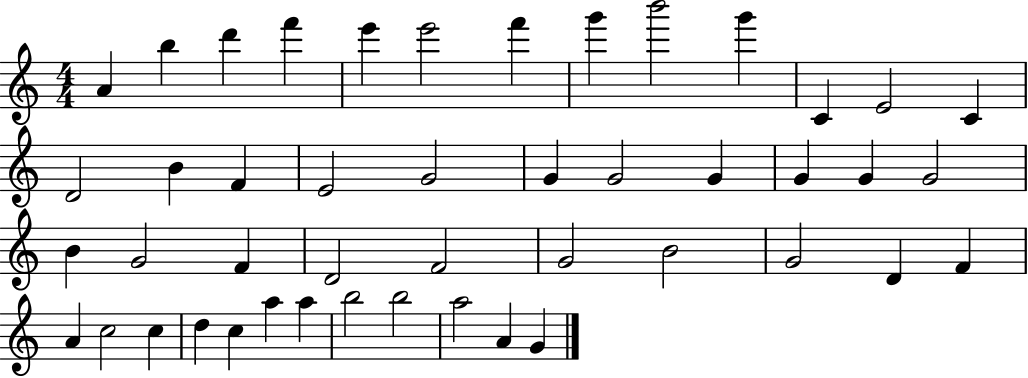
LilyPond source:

{
  \clef treble
  \numericTimeSignature
  \time 4/4
  \key c \major
  a'4 b''4 d'''4 f'''4 | e'''4 e'''2 f'''4 | g'''4 b'''2 g'''4 | c'4 e'2 c'4 | \break d'2 b'4 f'4 | e'2 g'2 | g'4 g'2 g'4 | g'4 g'4 g'2 | \break b'4 g'2 f'4 | d'2 f'2 | g'2 b'2 | g'2 d'4 f'4 | \break a'4 c''2 c''4 | d''4 c''4 a''4 a''4 | b''2 b''2 | a''2 a'4 g'4 | \break \bar "|."
}